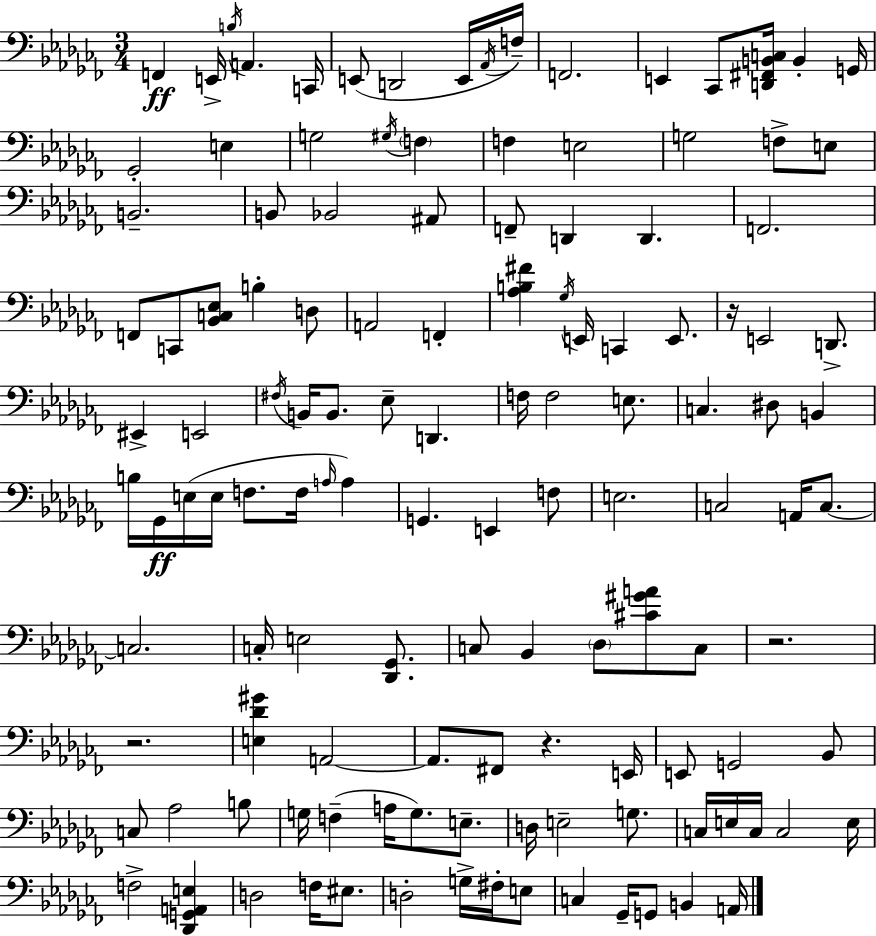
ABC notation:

X:1
T:
M:3/4
L:1/8
K:Abm clef=bass
!ff!=F,,2 !accent!=E,,/2 {/=B,/2} =A,,3 =C,,/2 | (=E,, =D,,4 =E,,/2 {/A,,/2} !tenuto!=F,/2) | =F,,6 | =E,,2 C,, [=D,,^F,,=B,,=C,]/2 .=B,,2 =G,,/2 |
.G,,4 =E,2 | =G,4 {/^G,/2} =F,2 | =F,2 =E,4 | =G,4 !accent!=F, =E, |
!tenuto!=B,,6 | =B,, _B,,4 ^A,, | !tenuto!=F,, =D,,2 =D,,3 | =F,,6 |
=F,, =C,, [B,,=C,E,] .=B,2 =D, | =A,,4 .=F,,2 | [A,=B,^F]2 {/G,/2} =E,,/2 =C,,2 =E,,3/2 | z/2 =E,,4 !accent!=D,,3/2 |
!accent!^E,,2 =E,,4 | {/^F,/2} =B,,/2 =B,,3/2 !tenuto!E, =D,,3 | =F,/2 =F,4 =E,3/2 | =C,3 ^D, =B,,2 |
=B,/2 !ff!G,,/2 (=E,/2 =E,/2 =F,3/2 =F,/2 {=A,/2} =A,2) | =G,,3 =E,,2 =F, | =E,6 | =C,4 =A,,/2 =C,3/2- |
=C,6 | .=C,/2 =E,4 [D,,G,,]3/2 | =C, B,,2 D, [^C^G=A] =C, | z6 |
z6 | [=E,D^G]2 =A,,4- | =A,,3/2 ^F,, z3 =E,,/2 | =E,, =G,,4 B,, |
=C, A,4 =B, | =G,/2 (!tenuto!=F,2 =A,/2 =G,3/2) !tenuto!=E,3/2 | =D,/2 !tenuto!=E,4 =G,3/2 | =C,/2 =E,/2 =C,/2 =C,4 =E,/2 |
!accent!=F,4 [D,,=G,,=A,,=E,]2 | =D,4 =F,/2 ^E,3/2 | .=D,4 !accent!=G,/2 .^F,/2 =E, | =C,2 !tenuto!G,,/2 =G,, =B,,2 =A,,/2 |]